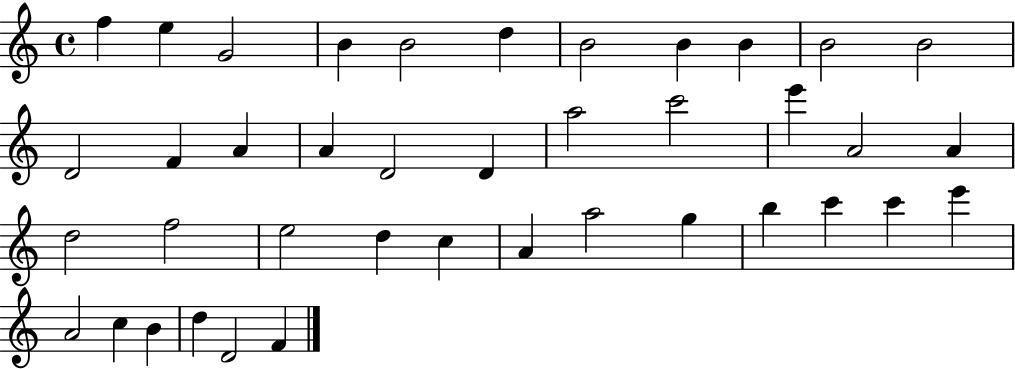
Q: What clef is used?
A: treble